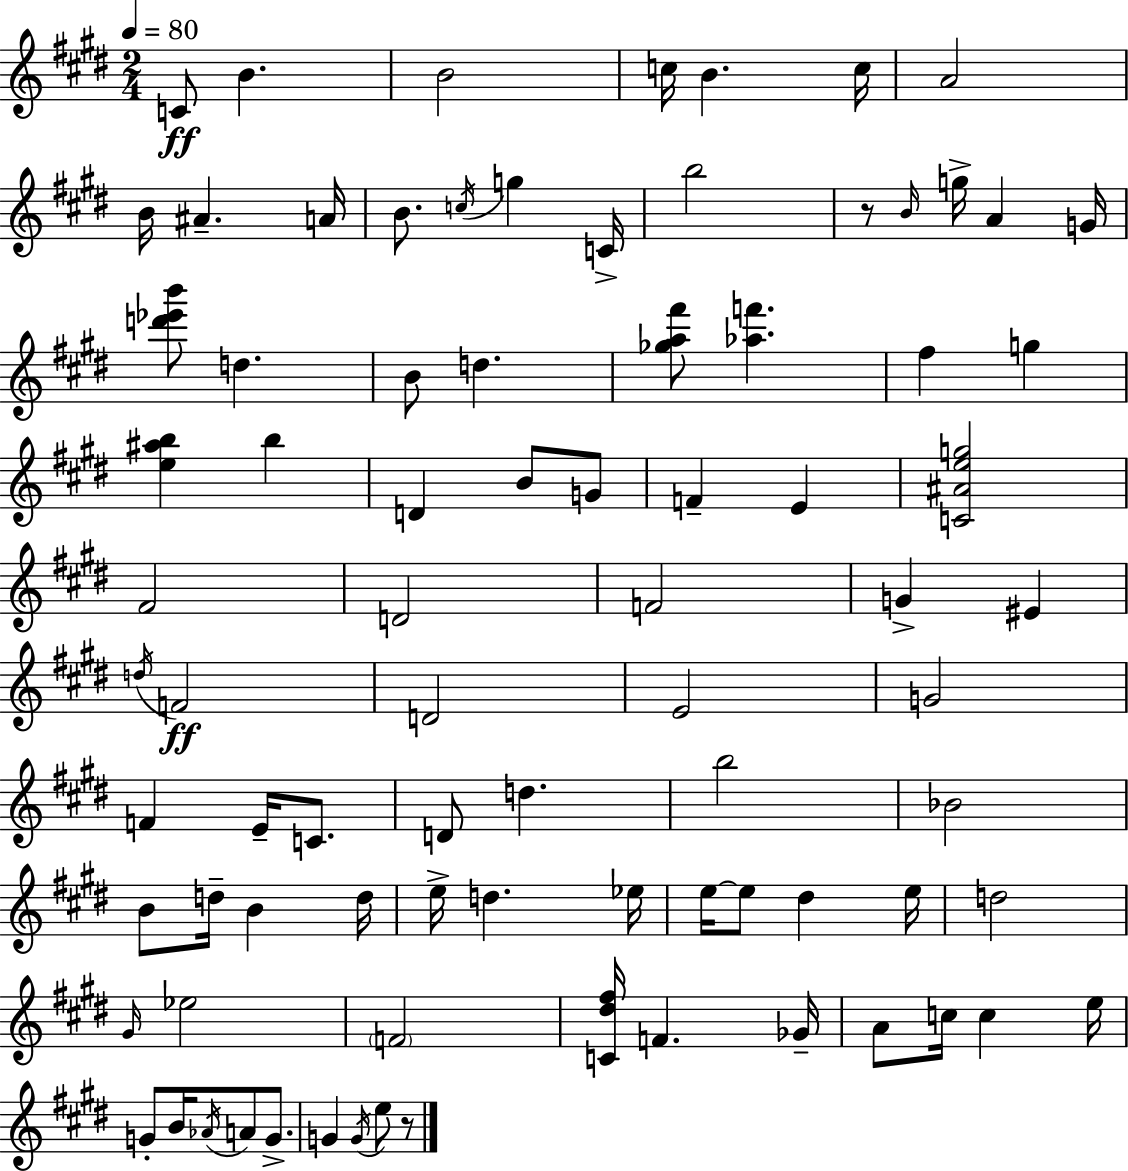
X:1
T:
M:2/4
L:1/8
Q:1/4=80
K:E
!ff!=C B3 | B4 | =c/2 B3 =c/2 | A4 |
B/2 !tenuto!^A3 =A/2 | B3/2 {/=c/2} =g2 !accent!=C/2 | b4 | z {B/2} !accent!=g/2 A2 =G/2 |
[=d'_e'b'] =d3 | B =d3 | [_gaf'] [_a=f']3 | f2 =g2 |
[e^ab]2 b2 | =D2 B =G | !tenuto!=F2 E2 | [=C^Ae=g]4 |
F4 | =D4 | =F4 | !accent!=G2 ^E2 |
{/=d/2} !ff!=F4 | =D4 | E4 | =G4 |
=F2 !tenuto!E/2 =C3/2 | =D =d3 | b4 | _B4 |
B !tenuto!=d/2 B2 =d/2 | !accent!e/2 =d3 _e/2 | e/2- e d2 e/2 | =d4 |
{G/2} _e4 | =F4 | [=Cdf]/2 =F3 !tenuto!_G/2 | A =c/2 =c2 e/2 |
.=G B/2 {/_A/2} =A !accent!=G3/2 | =G2 {/=G/2} e z |]